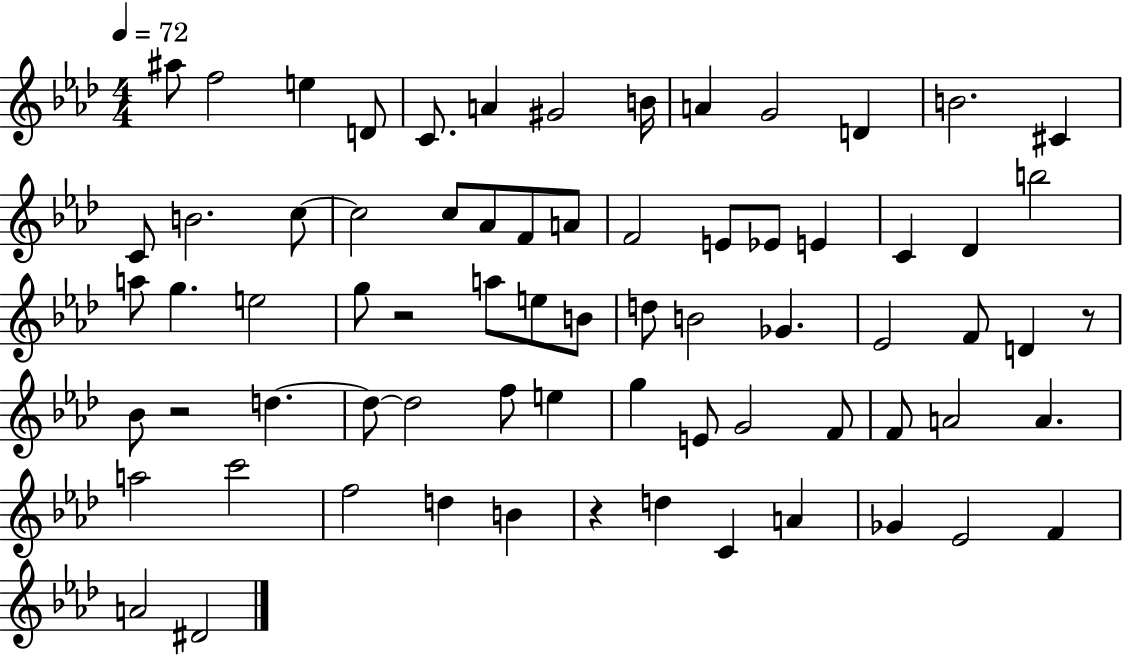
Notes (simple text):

A#5/e F5/h E5/q D4/e C4/e. A4/q G#4/h B4/s A4/q G4/h D4/q B4/h. C#4/q C4/e B4/h. C5/e C5/h C5/e Ab4/e F4/e A4/e F4/h E4/e Eb4/e E4/q C4/q Db4/q B5/h A5/e G5/q. E5/h G5/e R/h A5/e E5/e B4/e D5/e B4/h Gb4/q. Eb4/h F4/e D4/q R/e Bb4/e R/h D5/q. D5/e D5/h F5/e E5/q G5/q E4/e G4/h F4/e F4/e A4/h A4/q. A5/h C6/h F5/h D5/q B4/q R/q D5/q C4/q A4/q Gb4/q Eb4/h F4/q A4/h D#4/h